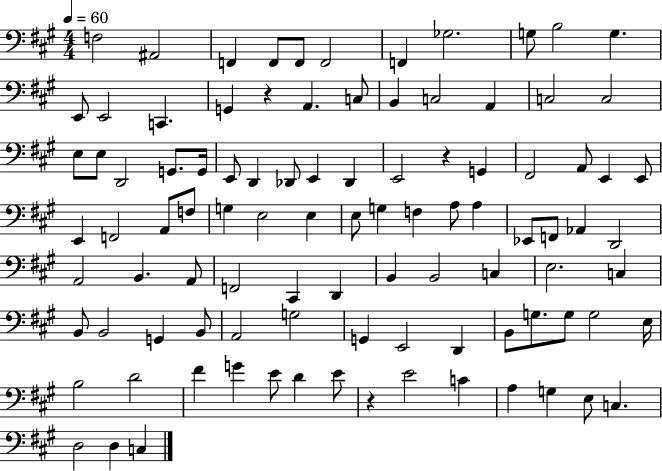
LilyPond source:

{
  \clef bass
  \numericTimeSignature
  \time 4/4
  \key a \major
  \tempo 4 = 60
  f2 ais,2 | f,4 f,8 f,8 f,2 | f,4 ges2. | g8 b2 g4. | \break e,8 e,2 c,4. | g,4 r4 a,4. c8 | b,4 c2 a,4 | c2 c2 | \break e8 e8 d,2 g,8. g,16 | e,8 d,4 des,8 e,4 des,4 | e,2 r4 g,4 | fis,2 a,8 e,4 e,8 | \break e,4 f,2 a,8 f8 | g4 e2 e4 | e8 g4 f4 a8 a4 | ees,8 f,8 aes,4 d,2 | \break a,2 b,4. a,8 | f,2 cis,4 d,4 | b,4 b,2 c4 | e2. c4 | \break b,8 b,2 g,4 b,8 | a,2 g2 | g,4 e,2 d,4 | b,8 g8. g8 g2 e16 | \break b2 d'2 | fis'4 g'4 e'8 d'4 e'8 | r4 e'2 c'4 | a4 g4 e8 c4. | \break d2 d4 c4 | \bar "|."
}